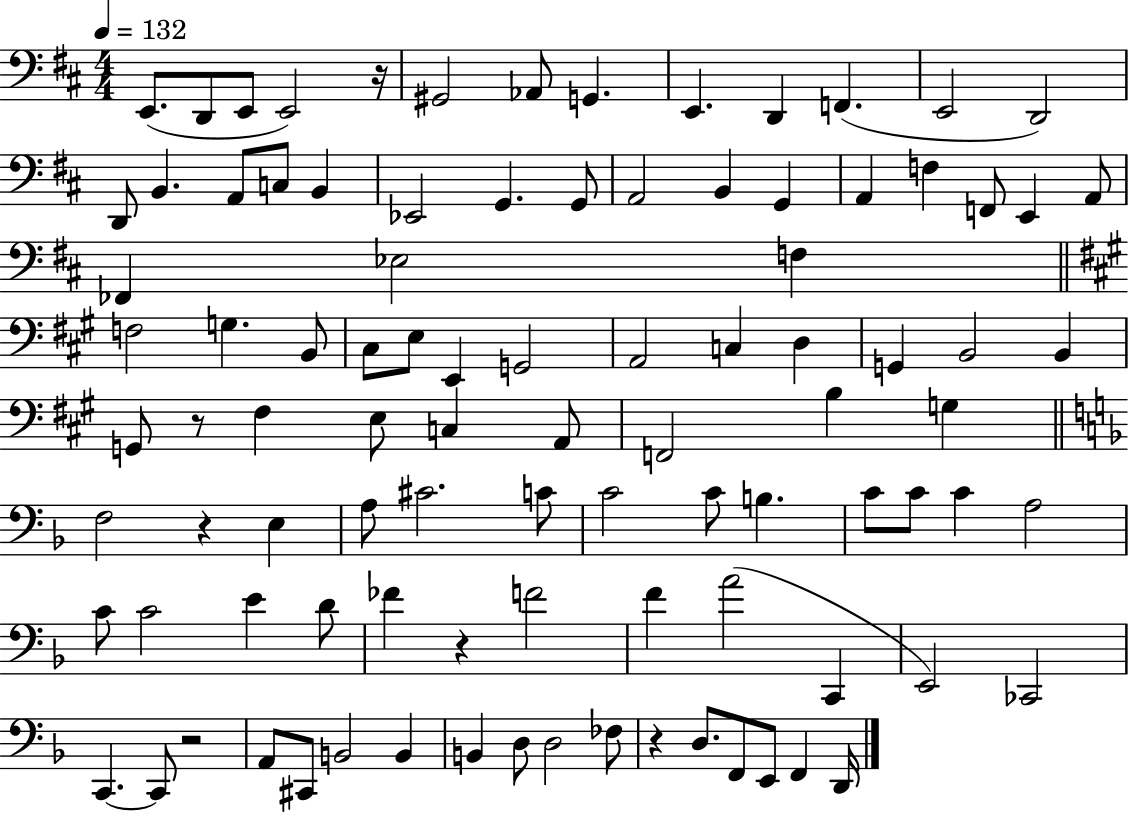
E2/e. D2/e E2/e E2/h R/s G#2/h Ab2/e G2/q. E2/q. D2/q F2/q. E2/h D2/h D2/e B2/q. A2/e C3/e B2/q Eb2/h G2/q. G2/e A2/h B2/q G2/q A2/q F3/q F2/e E2/q A2/e Fb2/q Eb3/h F3/q F3/h G3/q. B2/e C#3/e E3/e E2/q G2/h A2/h C3/q D3/q G2/q B2/h B2/q G2/e R/e F#3/q E3/e C3/q A2/e F2/h B3/q G3/q F3/h R/q E3/q A3/e C#4/h. C4/e C4/h C4/e B3/q. C4/e C4/e C4/q A3/h C4/e C4/h E4/q D4/e Fb4/q R/q F4/h F4/q A4/h C2/q E2/h Cb2/h C2/q. C2/e R/h A2/e C#2/e B2/h B2/q B2/q D3/e D3/h Fb3/e R/q D3/e. F2/e E2/e F2/q D2/s